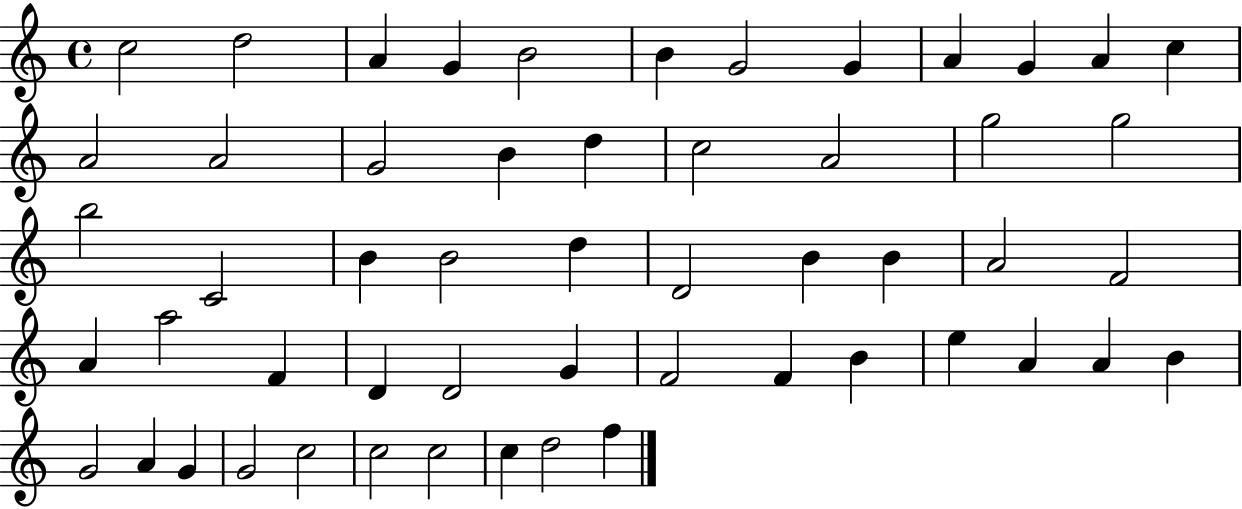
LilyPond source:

{
  \clef treble
  \time 4/4
  \defaultTimeSignature
  \key c \major
  c''2 d''2 | a'4 g'4 b'2 | b'4 g'2 g'4 | a'4 g'4 a'4 c''4 | \break a'2 a'2 | g'2 b'4 d''4 | c''2 a'2 | g''2 g''2 | \break b''2 c'2 | b'4 b'2 d''4 | d'2 b'4 b'4 | a'2 f'2 | \break a'4 a''2 f'4 | d'4 d'2 g'4 | f'2 f'4 b'4 | e''4 a'4 a'4 b'4 | \break g'2 a'4 g'4 | g'2 c''2 | c''2 c''2 | c''4 d''2 f''4 | \break \bar "|."
}